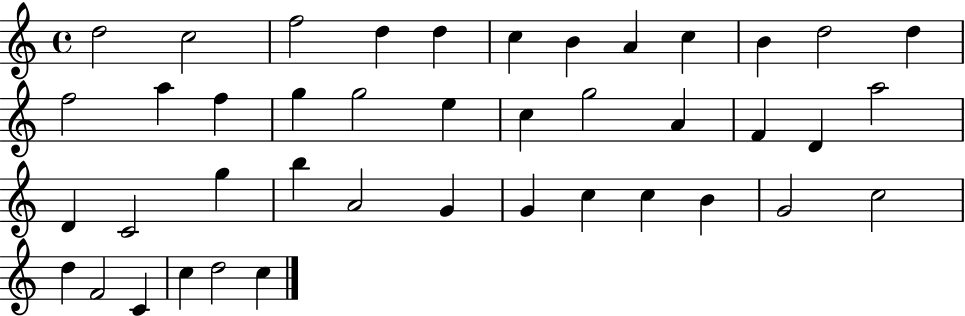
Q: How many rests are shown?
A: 0